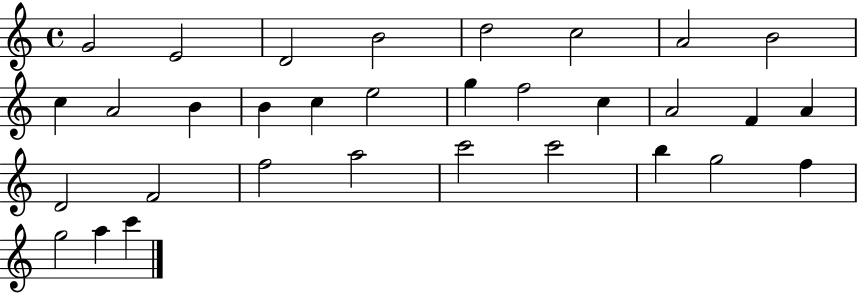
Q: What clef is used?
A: treble